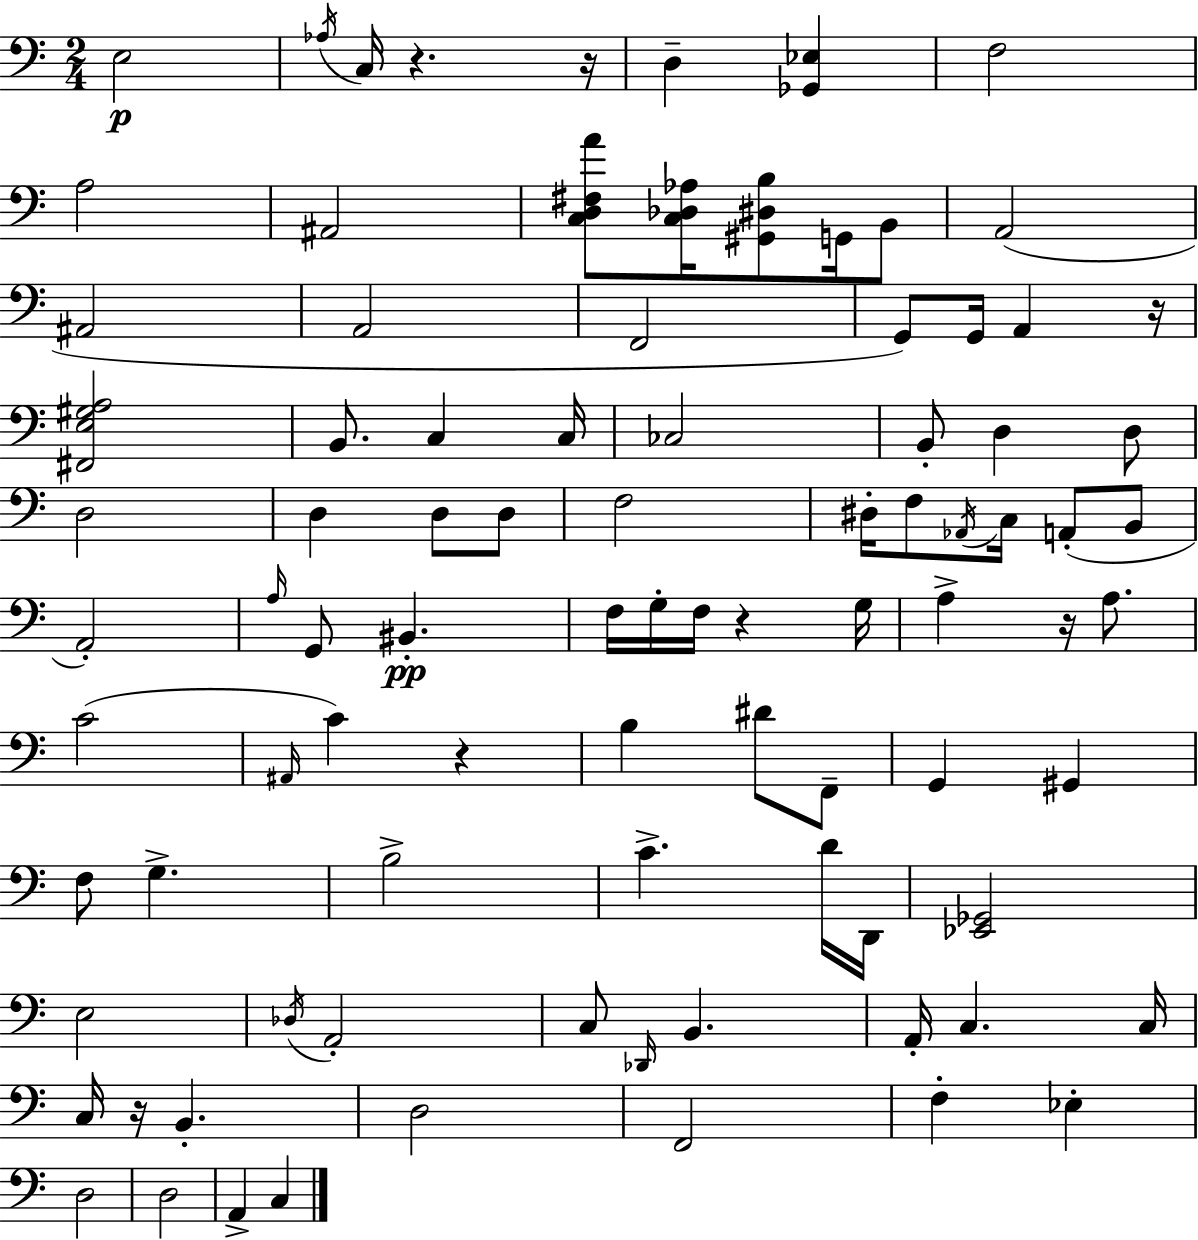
X:1
T:
M:2/4
L:1/8
K:C clef=bass
!p!E,4 | {/_A,/2} C,/2 z3 z/2 | !tenuto!D,2 [_G,,_E,]2 | F,4 |
A,4 | ^A,,4 | [C,D,^F,A] [C,_D,_A,]/2 [^G,,^D,B,] =G,,/2 B,, | (A,,4 |
^A,,4 | A,,4 | F,,4 | G,,) G,,/2 A,,2 z/2 |
[^F,,E,^G,A,]4 | B,,3/2 C,2 C,/2 | _C,4 | .B,, D,2 D, |
D,4 | D,2 D, D, | F,4 | .^D,/2 F, {/_A,,/2} C,/2 (.=A,, B,, |
.A,,4) | {A,/2} G,, !pp!.^B,,3 | F,/2 .G,/2 F,/2 z2 G,/2 | !accent!A,2 z/2 A,3/2 |
(C4 | {^A,,/2} C2) z2 | B,2 ^D !tenuto!F,, | G,,2 ^G,,2 |
F, !accent!G,3 | !accent!B,4 | !accent!C3 D/2 D,,/2 | [_E,,_G,,]4 |
E,4 | {/_D,/2} .A,,4 | C, {_D,,/2} B,,3 | .A,,/2 C,3 C,/2 |
C,/2 z/2 .B,,3 | D,4 | F,,4 | .F,2 ._E,2 |
D,4 | D,4 | !accent!A,,2 C,2 |]